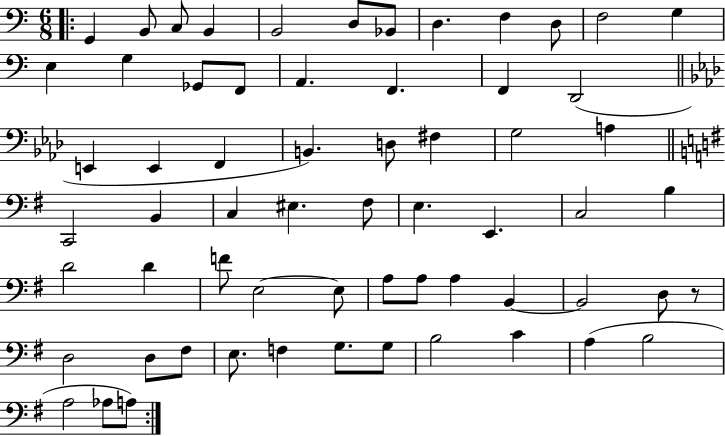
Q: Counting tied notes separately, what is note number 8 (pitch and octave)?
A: D3